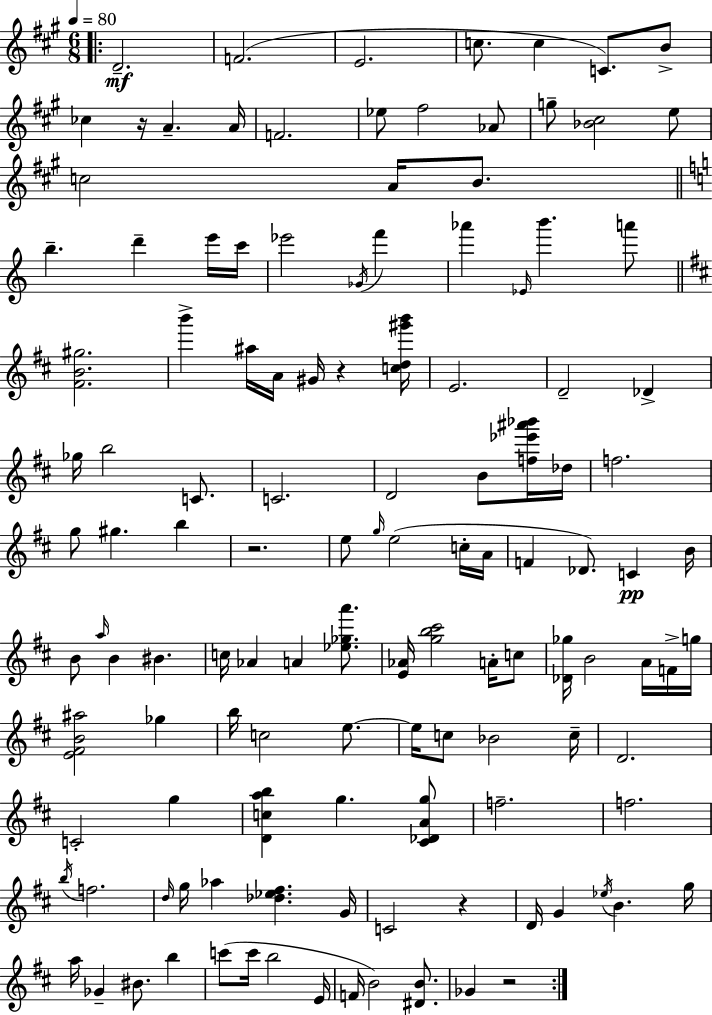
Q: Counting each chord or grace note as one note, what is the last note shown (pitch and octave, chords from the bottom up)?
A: Gb4